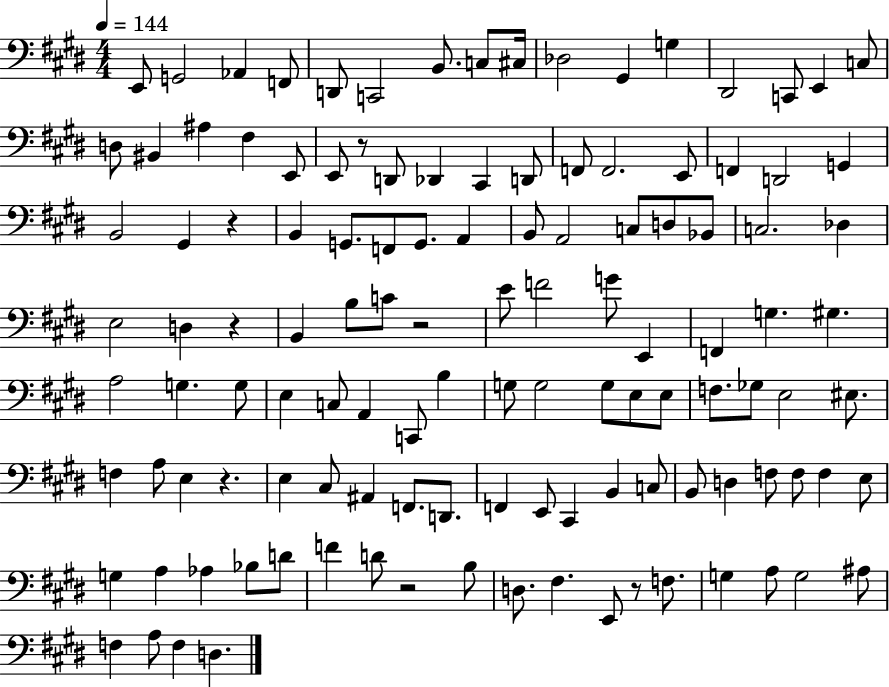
{
  \clef bass
  \numericTimeSignature
  \time 4/4
  \key e \major
  \tempo 4 = 144
  e,8 g,2 aes,4 f,8 | d,8 c,2 b,8. c8 cis16 | des2 gis,4 g4 | dis,2 c,8 e,4 c8 | \break d8 bis,4 ais4 fis4 e,8 | e,8 r8 d,8 des,4 cis,4 d,8 | f,8 f,2. e,8 | f,4 d,2 g,4 | \break b,2 gis,4 r4 | b,4 g,8. f,8 g,8. a,4 | b,8 a,2 c8 d8 bes,8 | c2. des4 | \break e2 d4 r4 | b,4 b8 c'8 r2 | e'8 f'2 g'8 e,4 | f,4 g4. gis4. | \break a2 g4. g8 | e4 c8 a,4 c,8 b4 | g8 g2 g8 e8 e8 | f8. ges8 e2 eis8. | \break f4 a8 e4 r4. | e4 cis8 ais,4 f,8. d,8. | f,4 e,8 cis,4 b,4 c8 | b,8 d4 f8 f8 f4 e8 | \break g4 a4 aes4 bes8 d'8 | f'4 d'8 r2 b8 | d8. fis4. e,8 r8 f8. | g4 a8 g2 ais8 | \break f4 a8 f4 d4. | \bar "|."
}